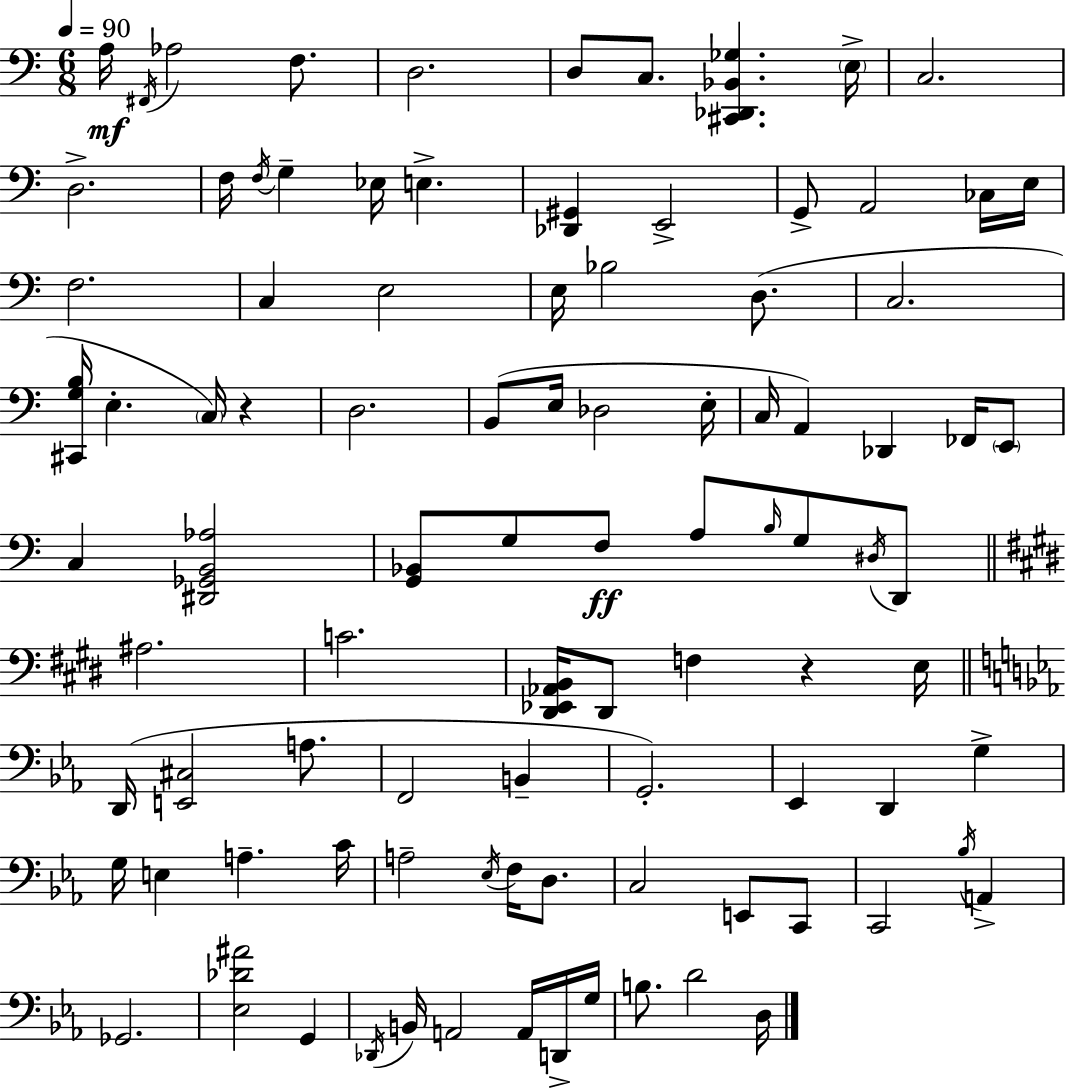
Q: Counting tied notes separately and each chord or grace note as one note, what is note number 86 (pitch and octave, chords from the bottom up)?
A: B2